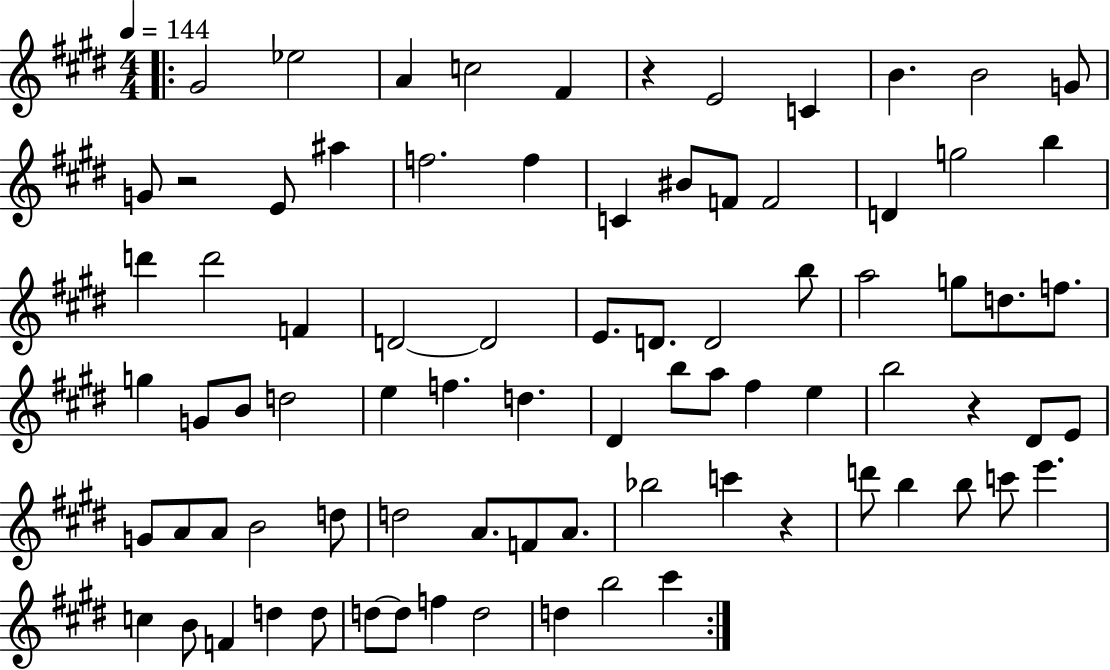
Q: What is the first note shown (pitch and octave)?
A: G#4